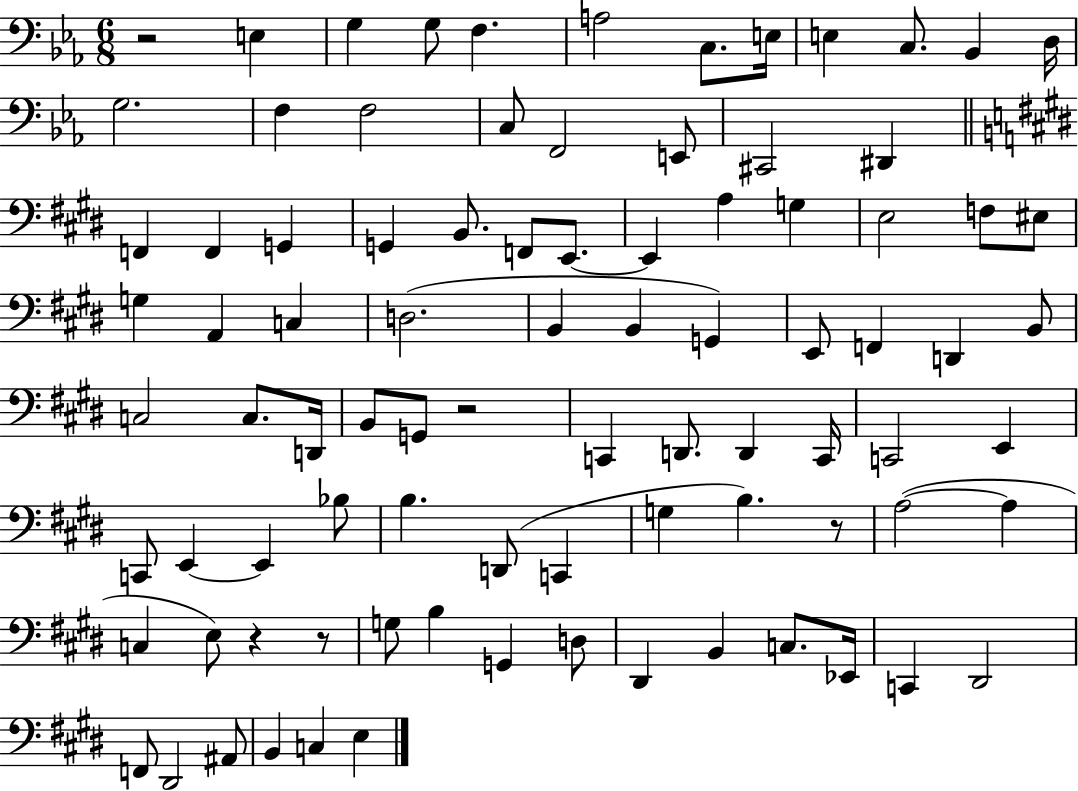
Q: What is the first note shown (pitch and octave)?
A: E3